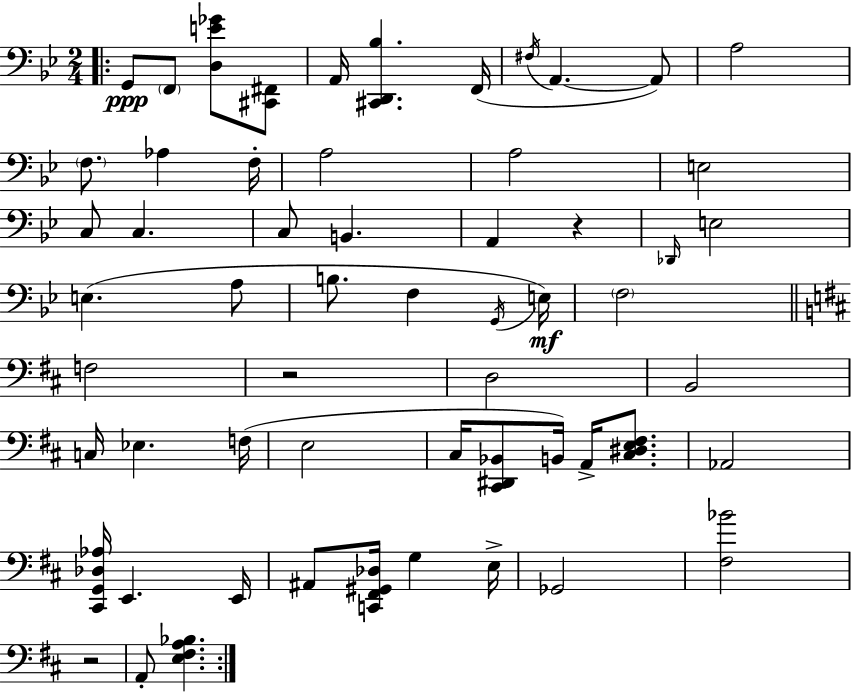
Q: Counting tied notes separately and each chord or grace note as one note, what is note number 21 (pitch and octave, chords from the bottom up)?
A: B2